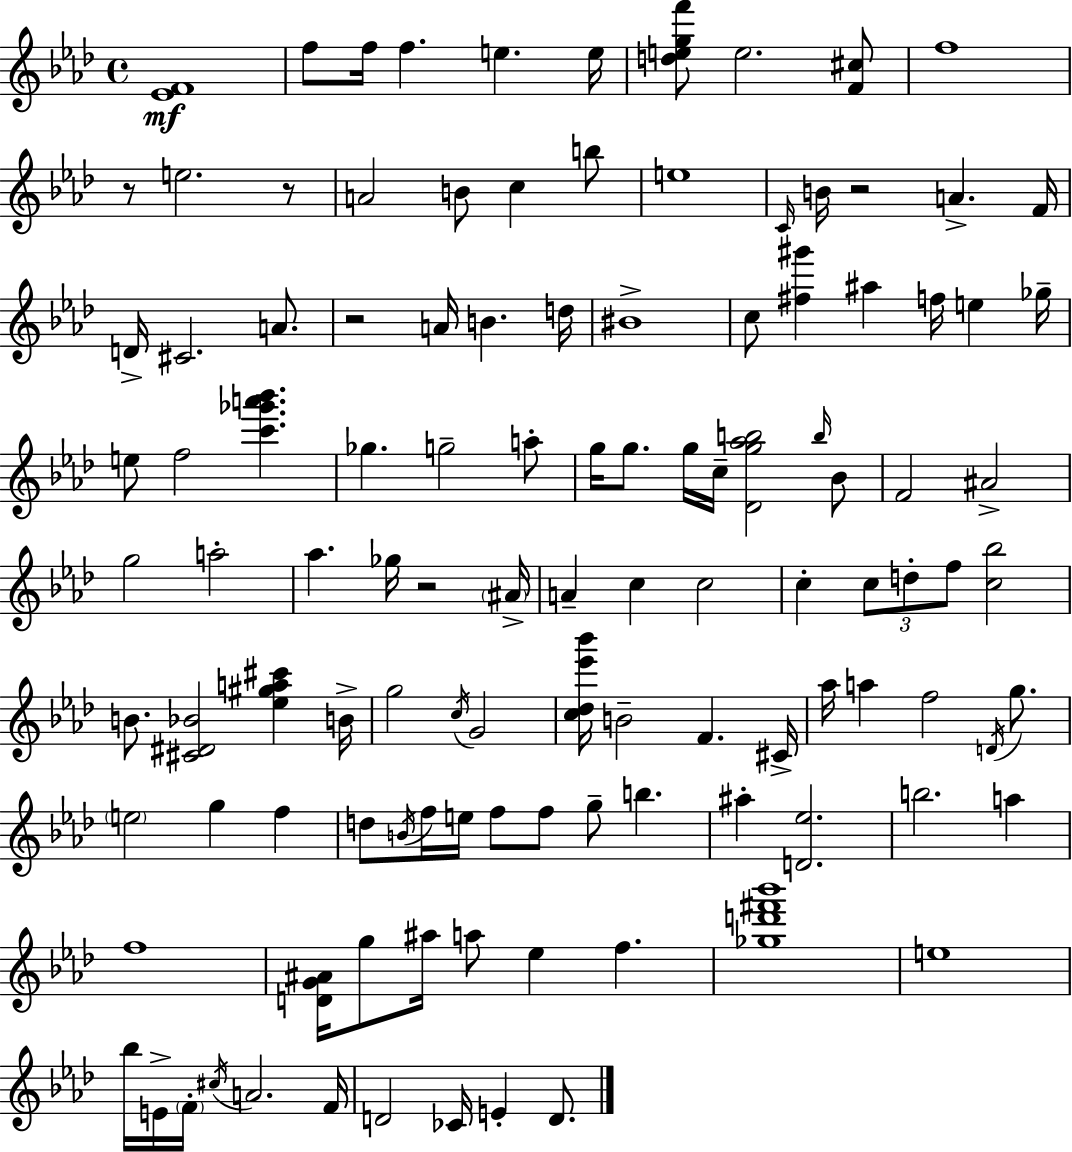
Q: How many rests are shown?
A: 5